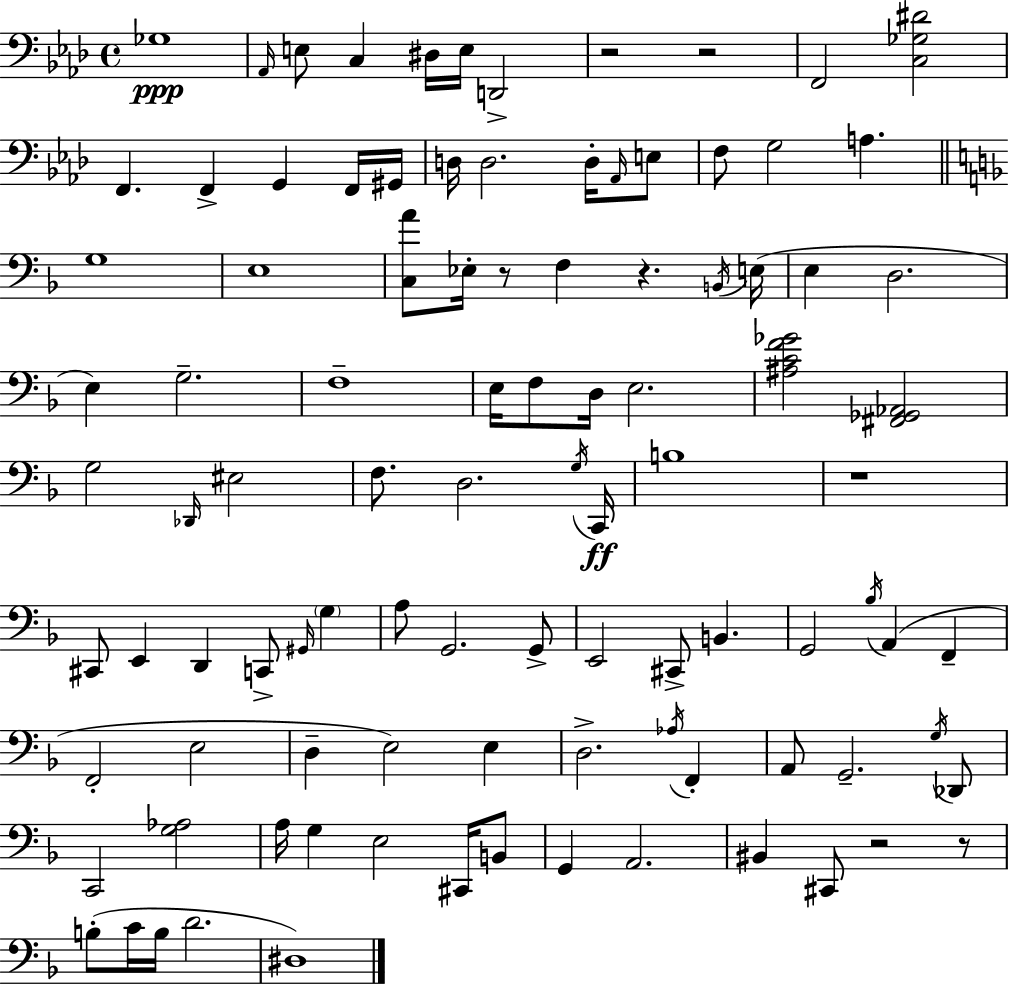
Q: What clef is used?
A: bass